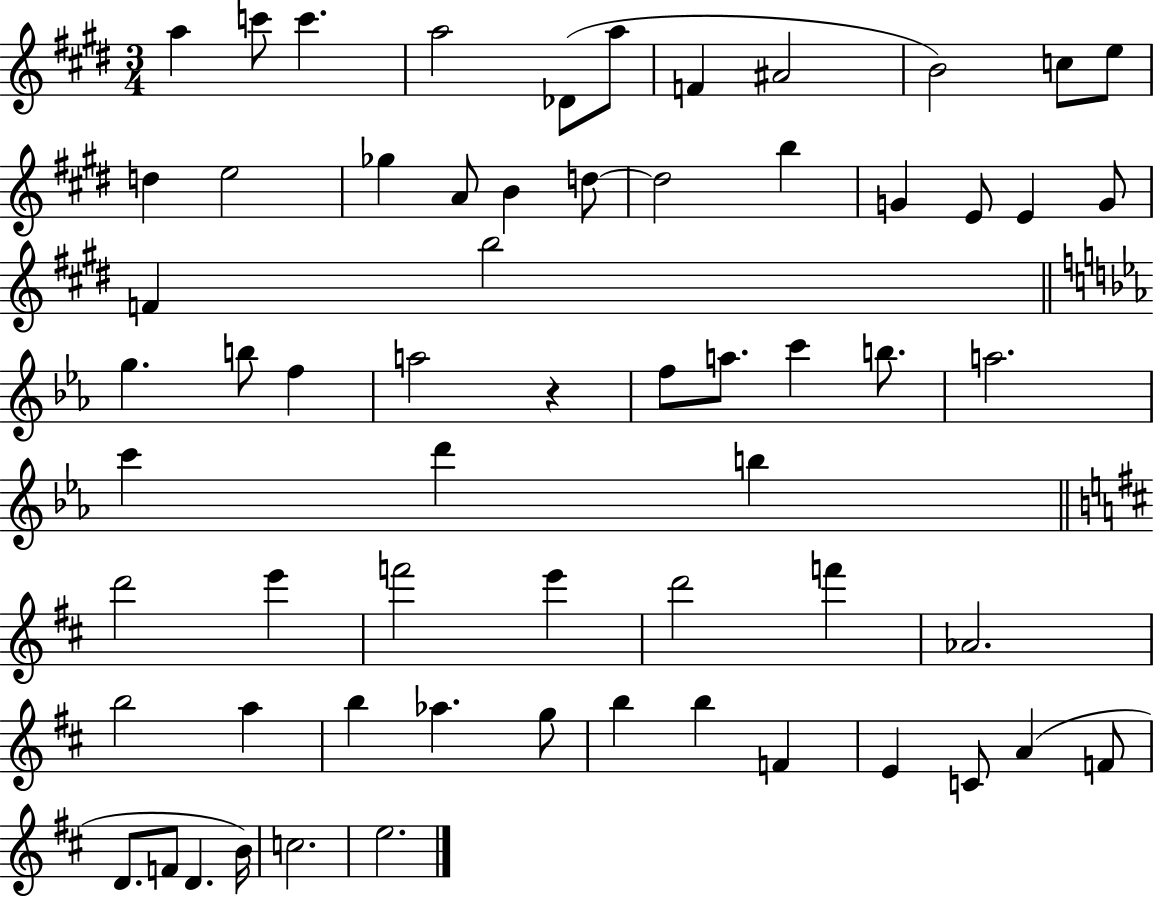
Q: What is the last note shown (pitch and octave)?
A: E5